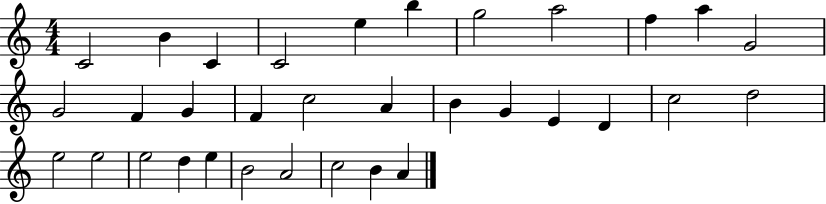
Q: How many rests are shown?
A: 0